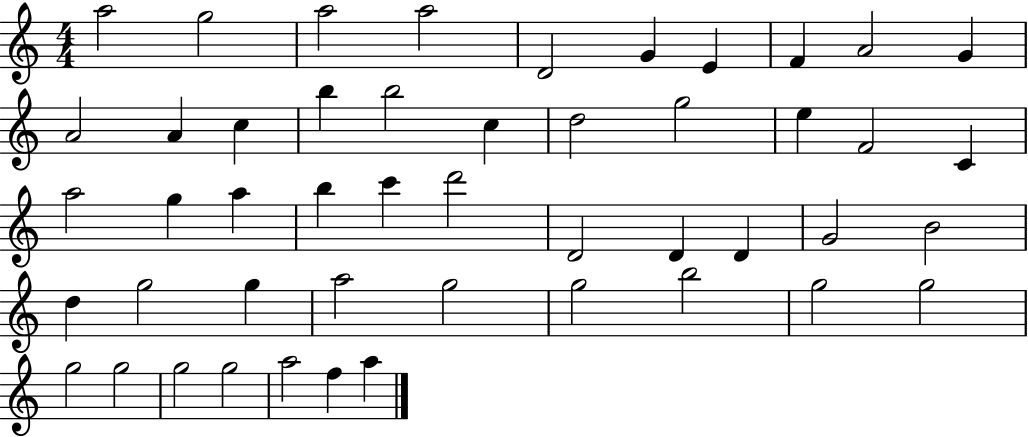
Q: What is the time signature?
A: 4/4